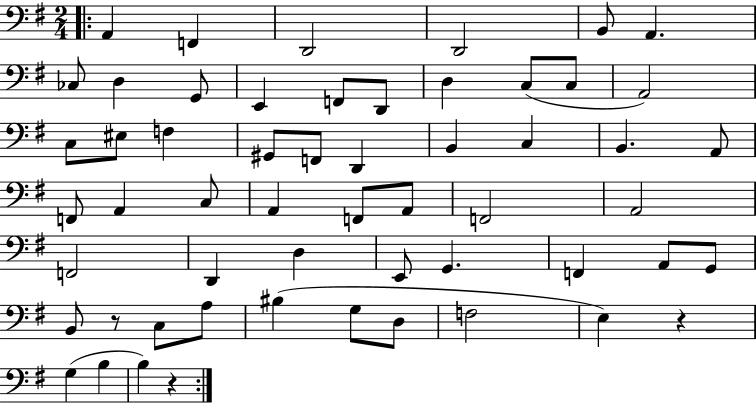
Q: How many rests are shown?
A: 3